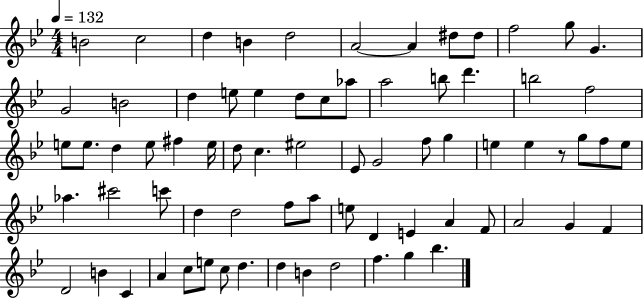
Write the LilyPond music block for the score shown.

{
  \clef treble
  \numericTimeSignature
  \time 4/4
  \key bes \major
  \tempo 4 = 132
  b'2 c''2 | d''4 b'4 d''2 | a'2~ a'4 dis''8 dis''8 | f''2 g''8 g'4. | \break g'2 b'2 | d''4 e''8 e''4 d''8 c''8 aes''8 | a''2 b''8 d'''4. | b''2 f''2 | \break e''8 e''8. d''4 e''8 fis''4 e''16 | d''8 c''4. eis''2 | ees'8 g'2 f''8 g''4 | e''4 e''4 r8 g''8 f''8 e''8 | \break aes''4. cis'''2 c'''8 | d''4 d''2 f''8 a''8 | e''8 d'4 e'4 a'4 f'8 | a'2 g'4 f'4 | \break d'2 b'4 c'4 | a'4 c''8 e''8 c''8 d''4. | d''4 b'4 d''2 | f''4. g''4 bes''4. | \break \bar "|."
}